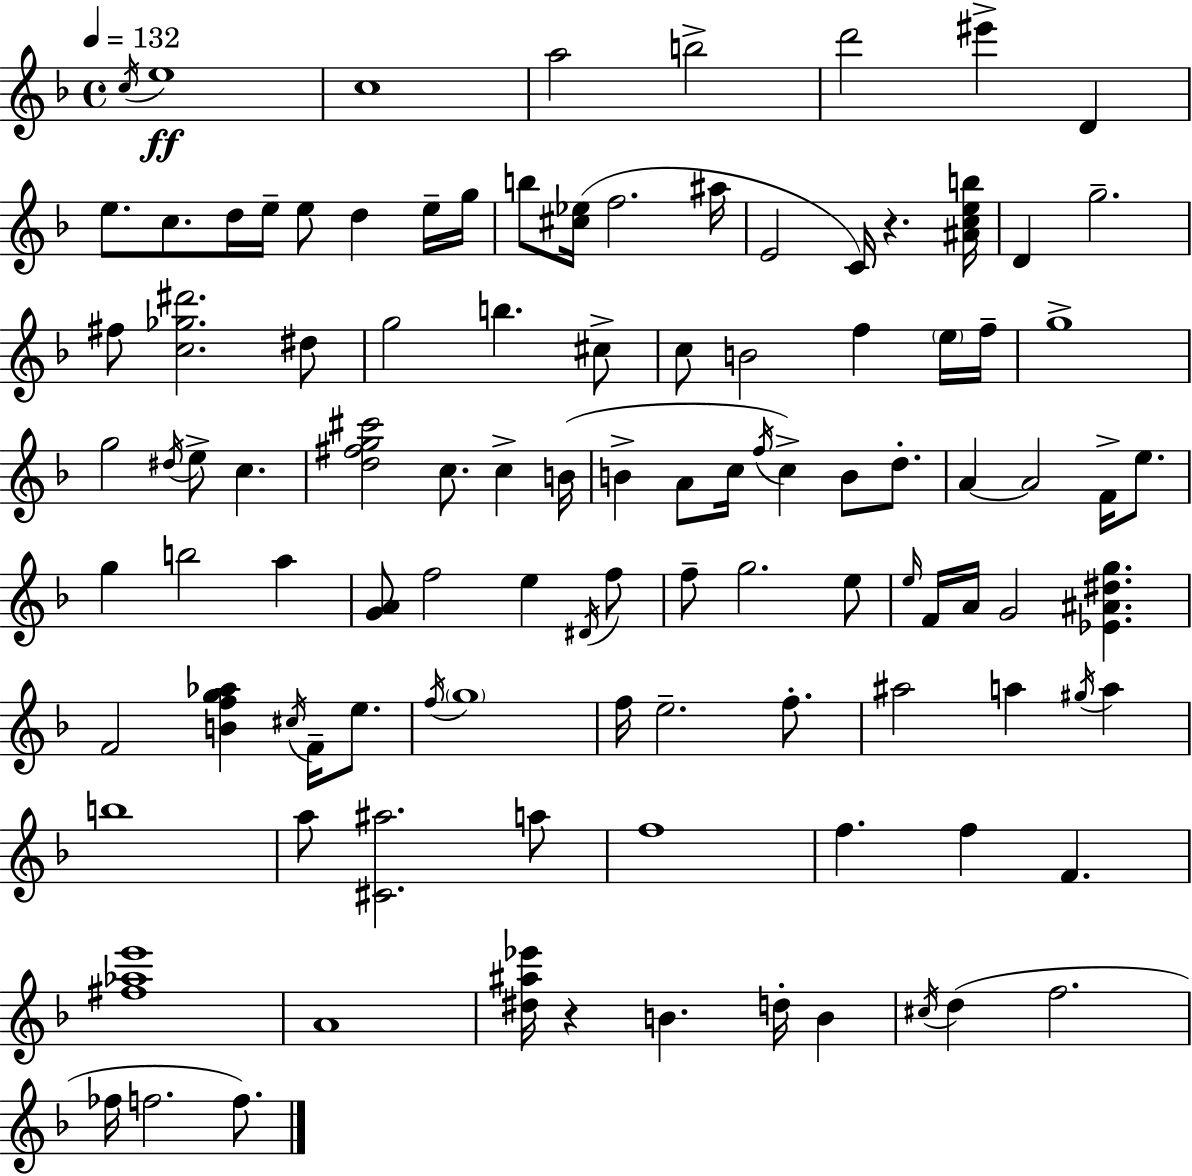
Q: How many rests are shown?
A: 2